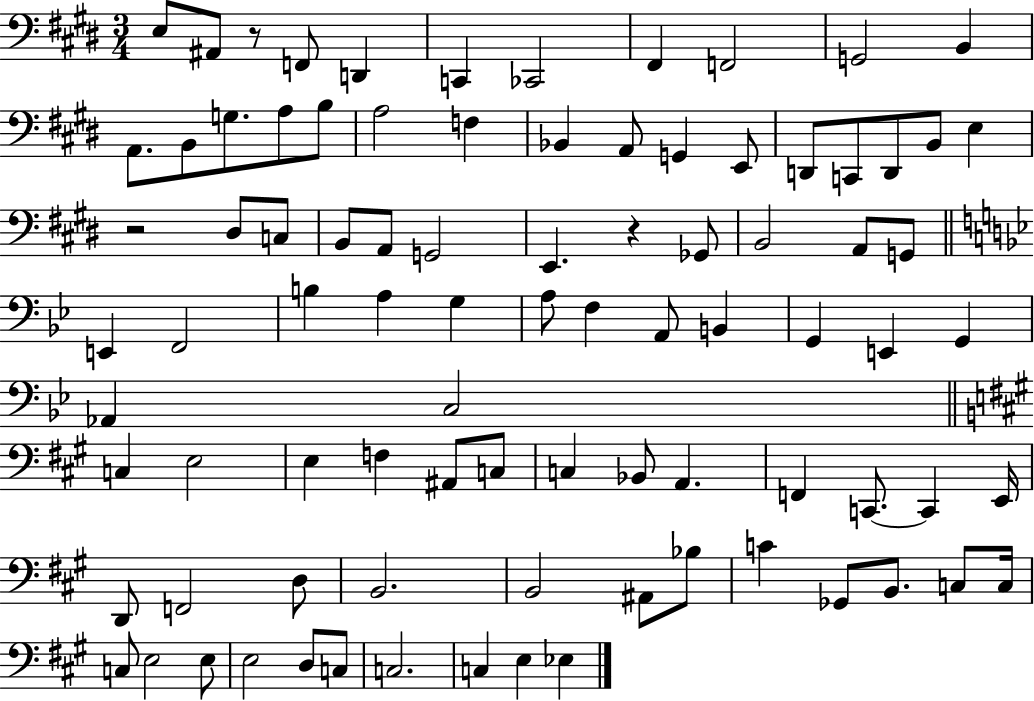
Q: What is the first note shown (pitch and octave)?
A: E3